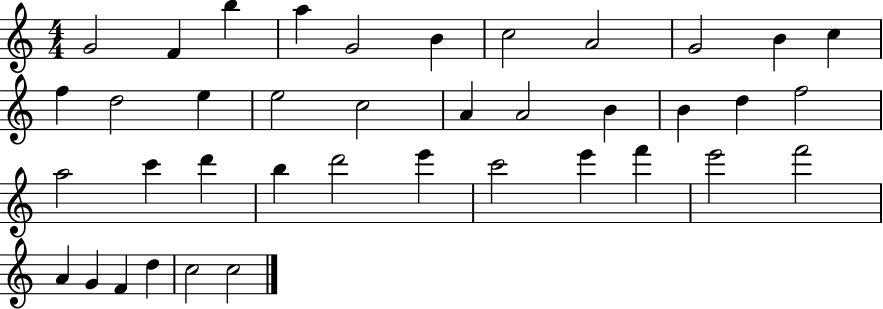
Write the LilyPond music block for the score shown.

{
  \clef treble
  \numericTimeSignature
  \time 4/4
  \key c \major
  g'2 f'4 b''4 | a''4 g'2 b'4 | c''2 a'2 | g'2 b'4 c''4 | \break f''4 d''2 e''4 | e''2 c''2 | a'4 a'2 b'4 | b'4 d''4 f''2 | \break a''2 c'''4 d'''4 | b''4 d'''2 e'''4 | c'''2 e'''4 f'''4 | e'''2 f'''2 | \break a'4 g'4 f'4 d''4 | c''2 c''2 | \bar "|."
}